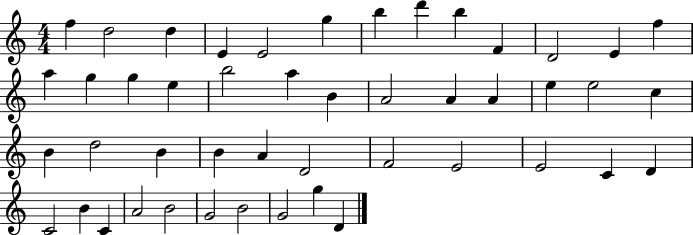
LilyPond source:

{
  \clef treble
  \numericTimeSignature
  \time 4/4
  \key c \major
  f''4 d''2 d''4 | e'4 e'2 g''4 | b''4 d'''4 b''4 f'4 | d'2 e'4 f''4 | \break a''4 g''4 g''4 e''4 | b''2 a''4 b'4 | a'2 a'4 a'4 | e''4 e''2 c''4 | \break b'4 d''2 b'4 | b'4 a'4 d'2 | f'2 e'2 | e'2 c'4 d'4 | \break c'2 b'4 c'4 | a'2 b'2 | g'2 b'2 | g'2 g''4 d'4 | \break \bar "|."
}